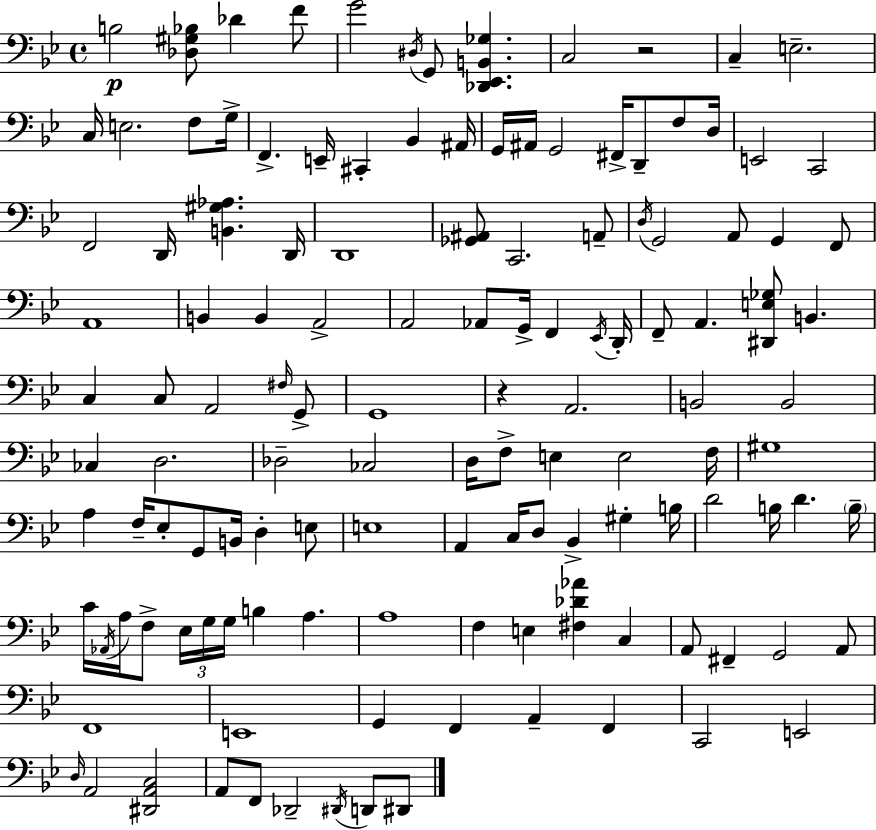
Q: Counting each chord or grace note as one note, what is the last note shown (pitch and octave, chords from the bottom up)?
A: D#2